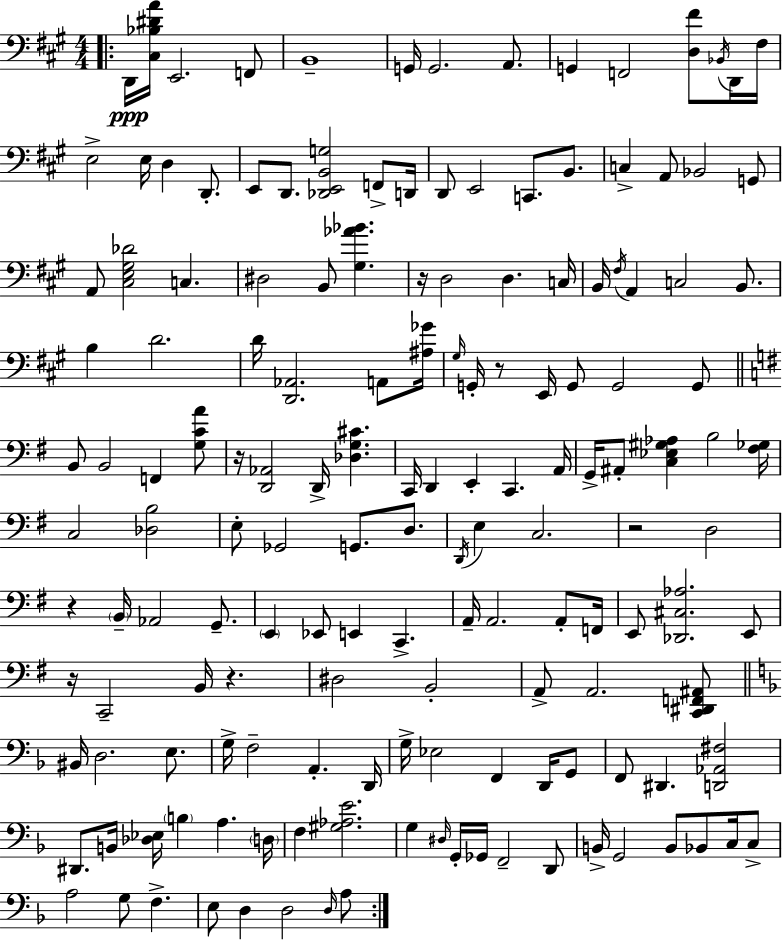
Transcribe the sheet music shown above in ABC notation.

X:1
T:
M:4/4
L:1/8
K:A clef=bass
|: !ppp!D,,/2 [C,_B,^DA]/2 E,,6 =F,, | !tenuto!B,,8 | =G,,/2 =G,,6 A,,3/2 | =G,,2 =F,,4 [D,^F] {/_B,,/2} D,,/2 ^F,/2 |
!accent!E,4 E,/2 D,2 .D,,3/2 | E,, D,,3/2 [_D,,E,,B,,=G,]4 !accent!=F,, =D,,/2 | D,, E,,4 =C,,3/2 B,,3/2 | !accent!=C,2 A,, _B,,4 =G,, |
A,, [C,E,G,_D]4 =C,3 | ^D,4 B,, [G,_A_B]3 | z/2 D,4 D,3 =C,/2 | B,,/2 {/F,/2} A,,2 =C,4 B,,3/2 |
B,2 D6 | D/2 [D,,_A,,]6 =A,, [^A,_G]/2 | {G,/2} .=G,,/2 z E,,/2 =G,, =G,,4 =G,, ||
K:G clef=bass
B,, B,,4 =F,,2 [G,CA] | z/2 [D,,_A,,]4 !accent!D,,/2 [_D,G,^C]3 | C,,/2 D,,2 .E,,2 C,,3 A,,/2 | !accent!G,,/2 .^A,, [C,_E,^G,_A,]2 B,4 [F,_G,]/2 |
C,4 [_D,B,]4 | .E, _G,,4 =G,,3/2 D,3/2 | {/D,,/2} E,2 C,6 | z4 D,4 |
z2 !tenuto!B,,/2 _A,,4 !tenuto!G,,3/2 | E,,2 _E,, =E,,2 !accent!C,,3 | !tenuto!A,,/2 A,,6 .A,, =F,,/2 | E,, [_D,,^C,_A,]6 E,, |
z/2 !tenuto!C,,4 B,,/2 z3 | ^D,4 .B,,4 | !accent!A,, A,,6 [C,,^D,,=F,,^A,,] ||
K:F clef=bass
^B,,/2 D,6 E,3/2 | !accent!G,/2 !tenuto!F,4 .A,,3 D,,/2 | !accent!G,/2 _E,4 F,,2 D,,/2 G,, | F,, ^D,,3 [=D,,_A,,^F,]4 |
^D,,3/2 =B,,/2 [_D,_E,]/2 =B,2 A,3 =D,/2 | F,2 [^G,_A,E]6 | G,2 {^D,/2} .G,,/2 _G,,/2 !tenuto!F,,4 =D,, | !accent!=B,,/2 G,,4 =B,, _B,, C,/2 !accent!C, |
A,4 G, !accent!F,3 | E, D,2 D,4 {D,/2} A, :|